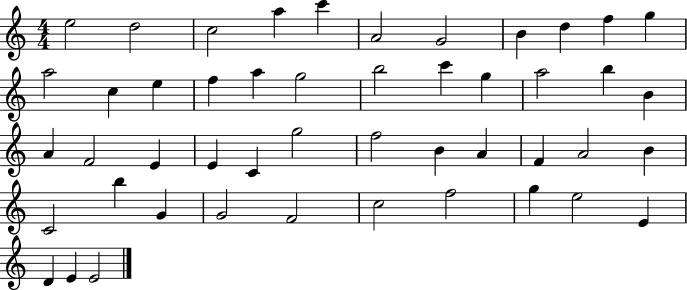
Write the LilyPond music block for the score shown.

{
  \clef treble
  \numericTimeSignature
  \time 4/4
  \key c \major
  e''2 d''2 | c''2 a''4 c'''4 | a'2 g'2 | b'4 d''4 f''4 g''4 | \break a''2 c''4 e''4 | f''4 a''4 g''2 | b''2 c'''4 g''4 | a''2 b''4 b'4 | \break a'4 f'2 e'4 | e'4 c'4 g''2 | f''2 b'4 a'4 | f'4 a'2 b'4 | \break c'2 b''4 g'4 | g'2 f'2 | c''2 f''2 | g''4 e''2 e'4 | \break d'4 e'4 e'2 | \bar "|."
}